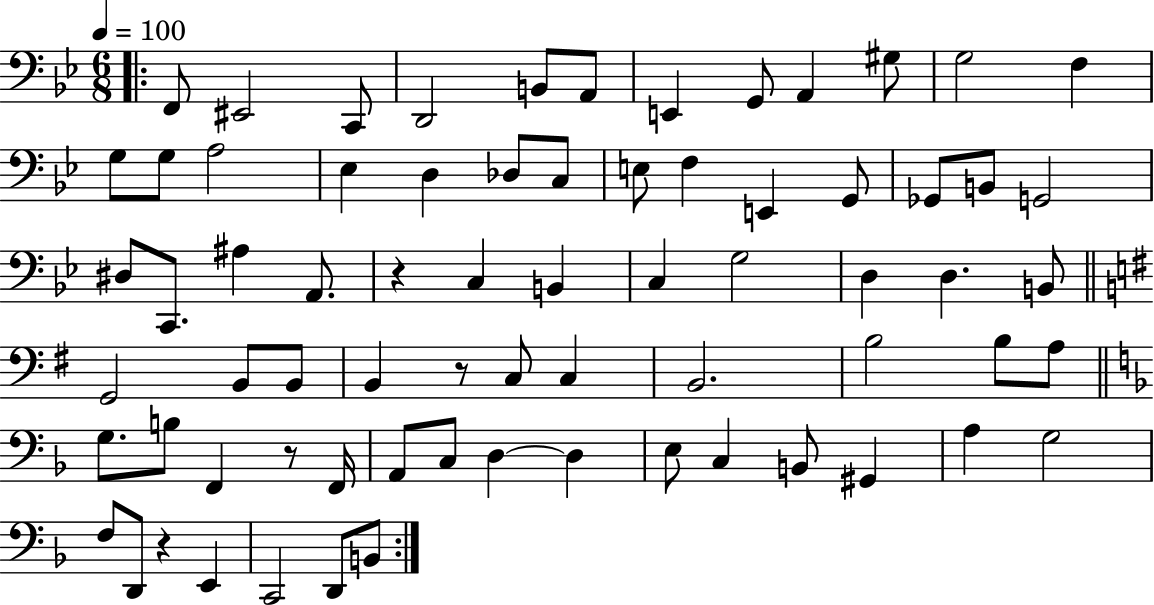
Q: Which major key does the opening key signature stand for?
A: Bb major